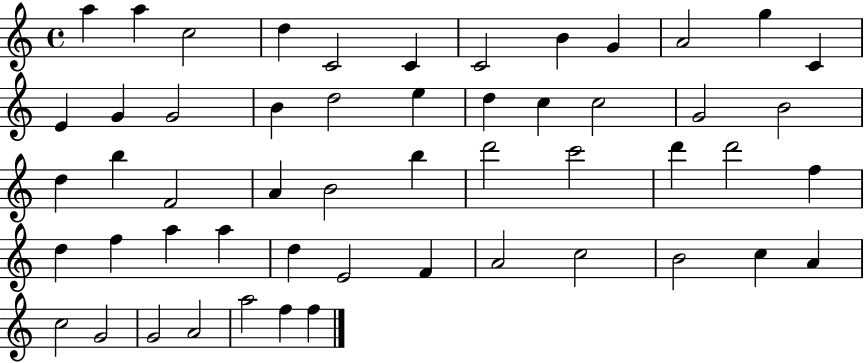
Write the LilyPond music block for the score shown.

{
  \clef treble
  \time 4/4
  \defaultTimeSignature
  \key c \major
  a''4 a''4 c''2 | d''4 c'2 c'4 | c'2 b'4 g'4 | a'2 g''4 c'4 | \break e'4 g'4 g'2 | b'4 d''2 e''4 | d''4 c''4 c''2 | g'2 b'2 | \break d''4 b''4 f'2 | a'4 b'2 b''4 | d'''2 c'''2 | d'''4 d'''2 f''4 | \break d''4 f''4 a''4 a''4 | d''4 e'2 f'4 | a'2 c''2 | b'2 c''4 a'4 | \break c''2 g'2 | g'2 a'2 | a''2 f''4 f''4 | \bar "|."
}